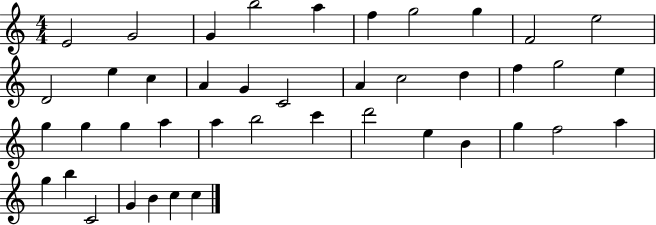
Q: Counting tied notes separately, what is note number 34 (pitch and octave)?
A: F5